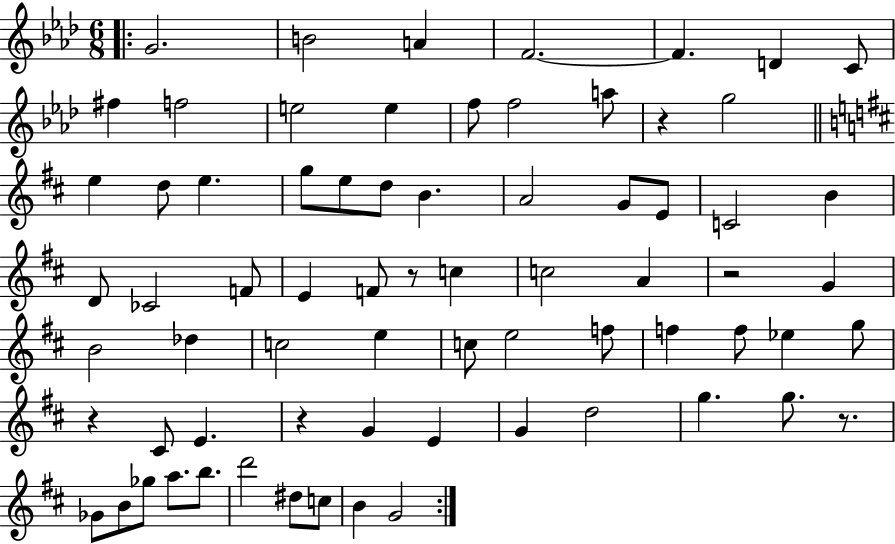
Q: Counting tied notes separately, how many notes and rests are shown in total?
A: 71